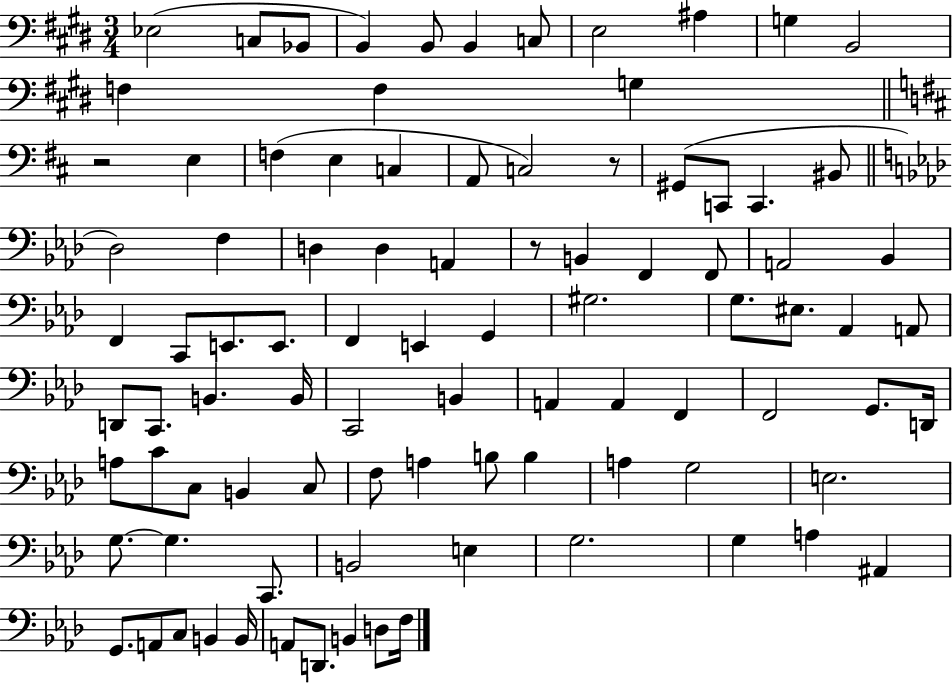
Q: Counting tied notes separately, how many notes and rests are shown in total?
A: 92